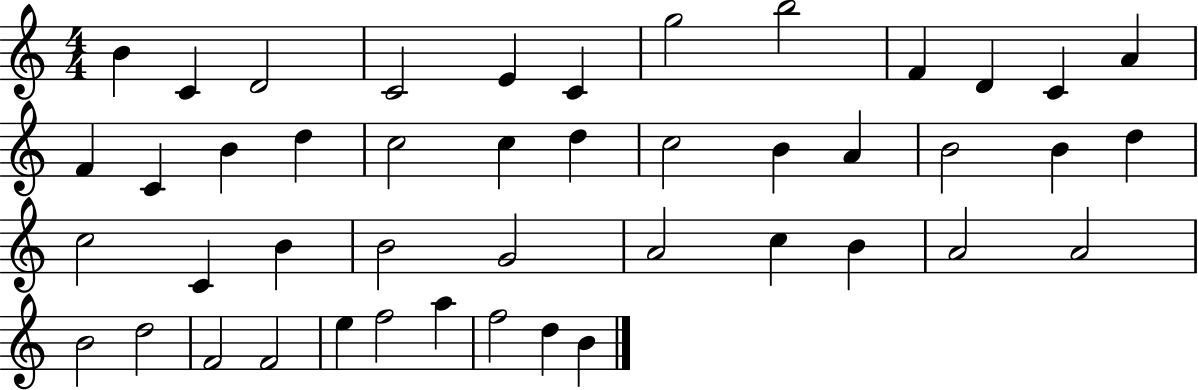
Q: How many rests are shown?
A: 0